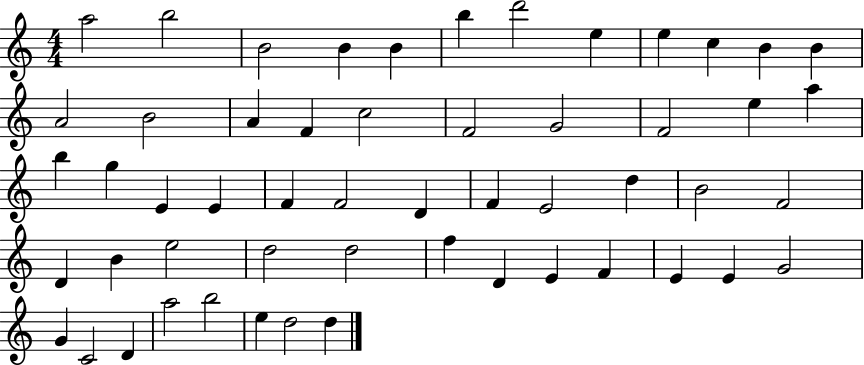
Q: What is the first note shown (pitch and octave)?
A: A5